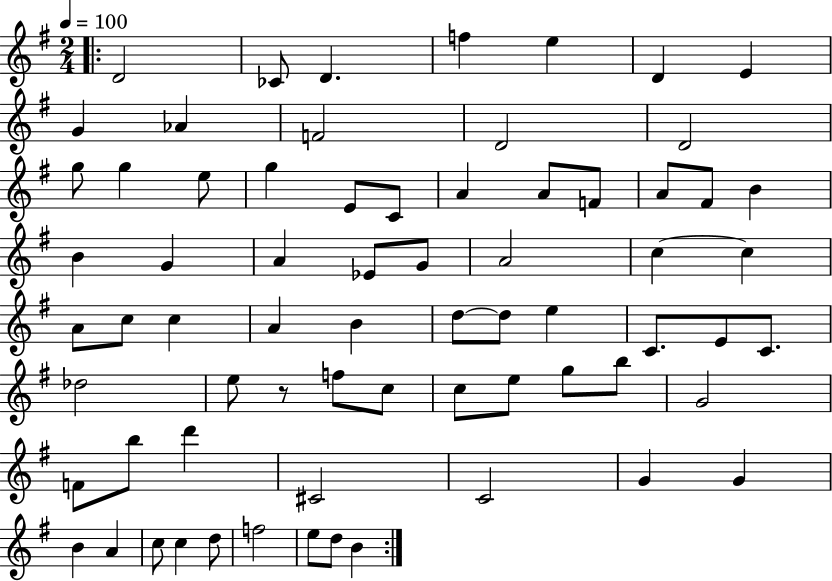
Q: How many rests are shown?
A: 1